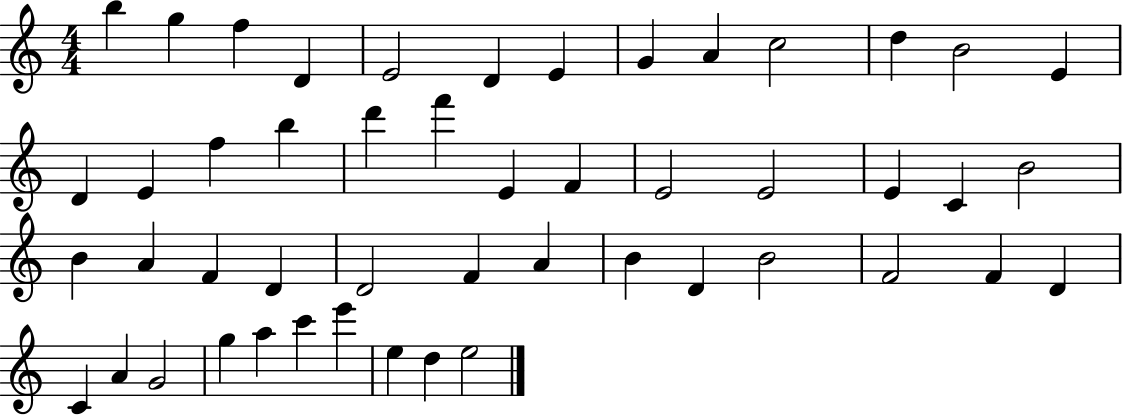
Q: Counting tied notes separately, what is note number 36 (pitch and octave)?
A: B4